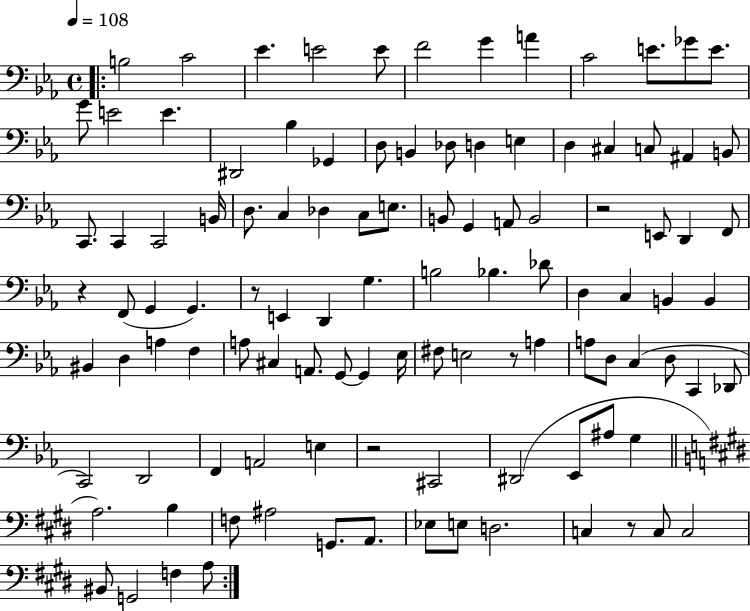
B3/h C4/h Eb4/q. E4/h E4/e F4/h G4/q A4/q C4/h E4/e. Gb4/e E4/e. G4/e E4/h E4/q. D#2/h Bb3/q Gb2/q D3/e B2/q Db3/e D3/q E3/q D3/q C#3/q C3/e A#2/q B2/e C2/e. C2/q C2/h B2/s D3/e. C3/q Db3/q C3/e E3/e. B2/e G2/q A2/e B2/h R/h E2/e D2/q F2/e R/q F2/e G2/q G2/q. R/e E2/q D2/q G3/q. B3/h Bb3/q. Db4/e D3/q C3/q B2/q B2/q B#2/q D3/q A3/q F3/q A3/e C#3/q A2/e. G2/e G2/q Eb3/s F#3/e E3/h R/e A3/q A3/e D3/e C3/q D3/e C2/q Db2/e C2/h D2/h F2/q A2/h E3/q R/h C#2/h D#2/h Eb2/e A#3/e G3/q A3/h. B3/q F3/e A#3/h G2/e. A2/e. Eb3/e E3/e D3/h. C3/q R/e C3/e C3/h B#2/e G2/h F3/q A3/e